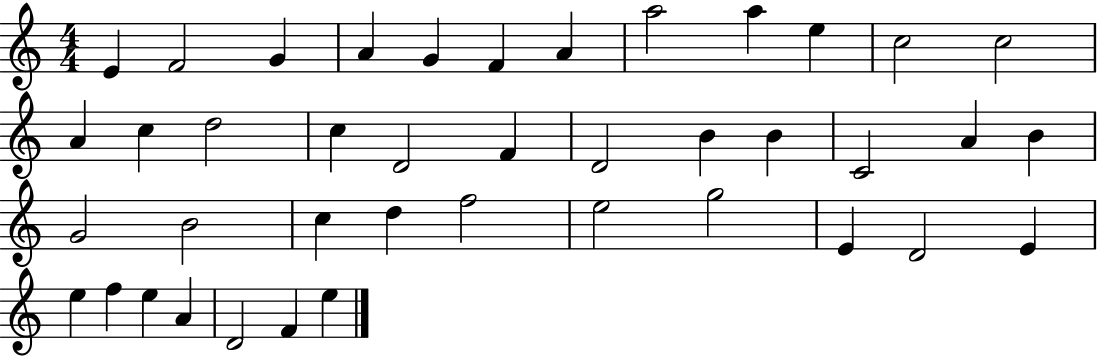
E4/q F4/h G4/q A4/q G4/q F4/q A4/q A5/h A5/q E5/q C5/h C5/h A4/q C5/q D5/h C5/q D4/h F4/q D4/h B4/q B4/q C4/h A4/q B4/q G4/h B4/h C5/q D5/q F5/h E5/h G5/h E4/q D4/h E4/q E5/q F5/q E5/q A4/q D4/h F4/q E5/q